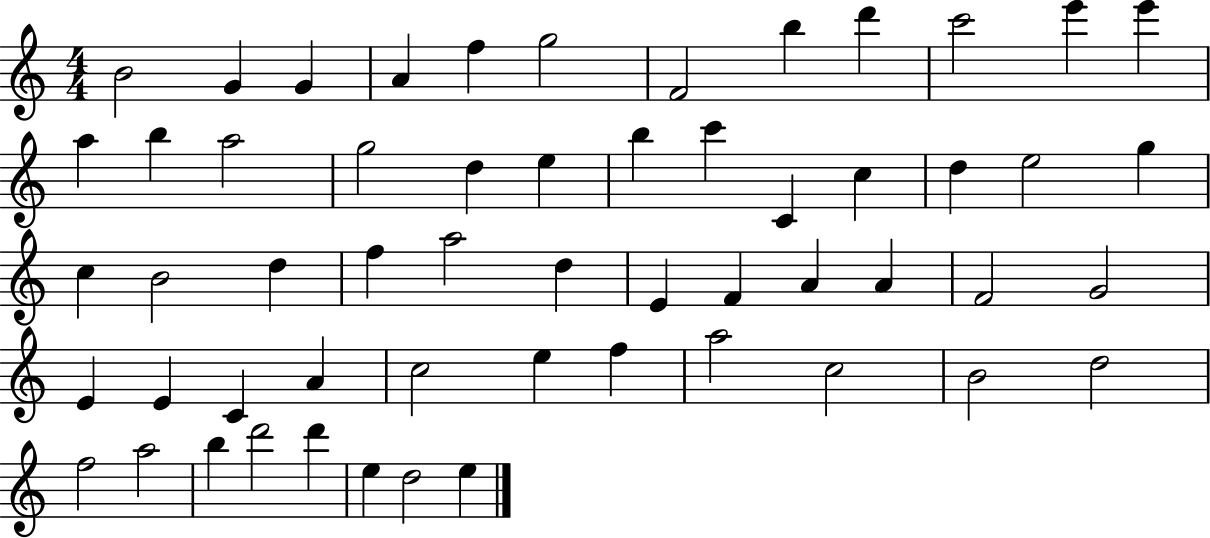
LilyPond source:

{
  \clef treble
  \numericTimeSignature
  \time 4/4
  \key c \major
  b'2 g'4 g'4 | a'4 f''4 g''2 | f'2 b''4 d'''4 | c'''2 e'''4 e'''4 | \break a''4 b''4 a''2 | g''2 d''4 e''4 | b''4 c'''4 c'4 c''4 | d''4 e''2 g''4 | \break c''4 b'2 d''4 | f''4 a''2 d''4 | e'4 f'4 a'4 a'4 | f'2 g'2 | \break e'4 e'4 c'4 a'4 | c''2 e''4 f''4 | a''2 c''2 | b'2 d''2 | \break f''2 a''2 | b''4 d'''2 d'''4 | e''4 d''2 e''4 | \bar "|."
}